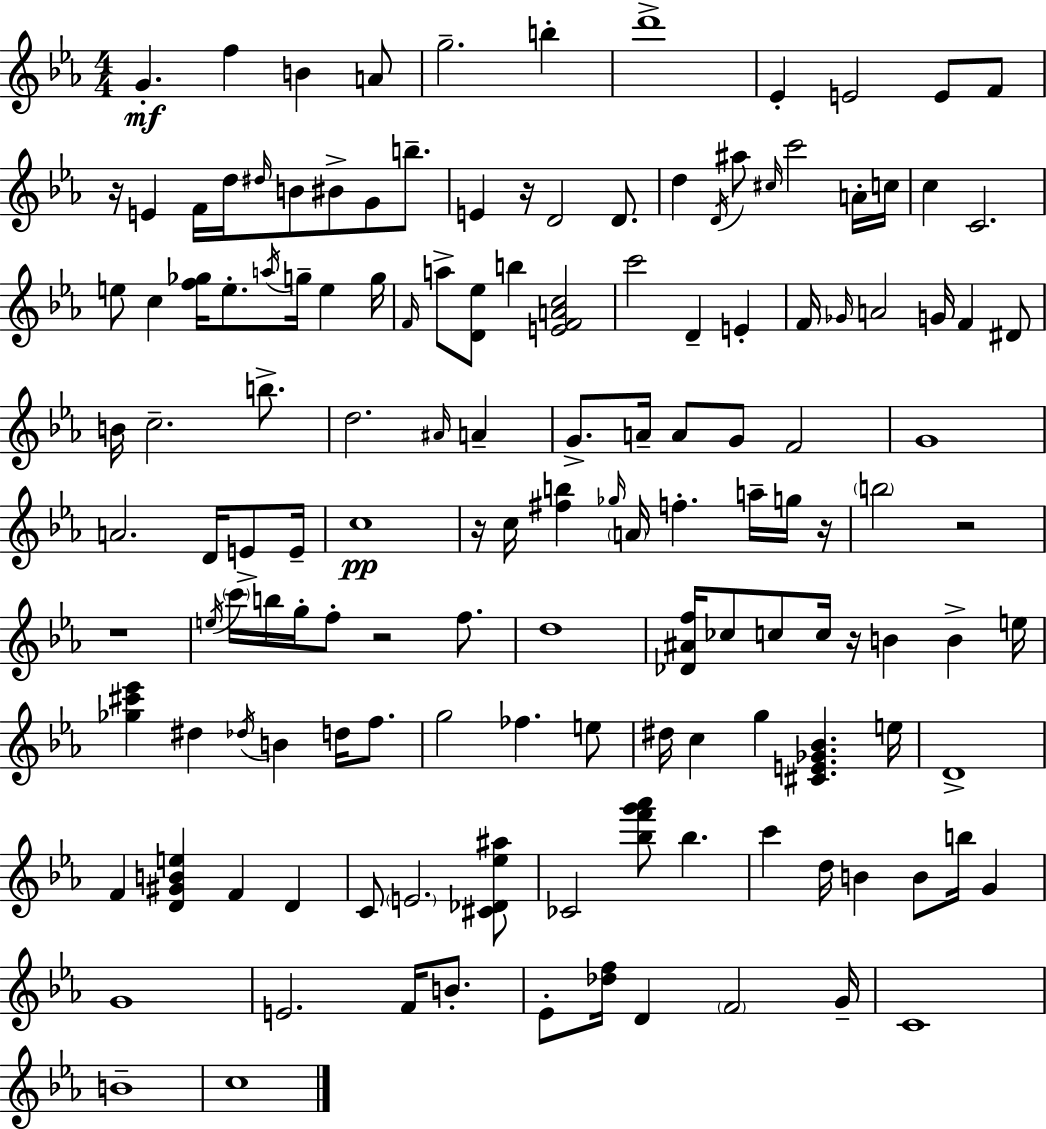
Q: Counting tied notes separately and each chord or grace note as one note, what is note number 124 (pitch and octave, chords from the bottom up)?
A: G4